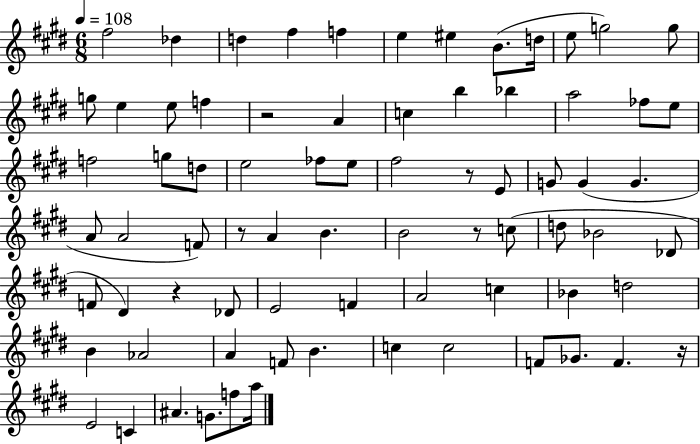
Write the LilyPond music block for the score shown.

{
  \clef treble
  \numericTimeSignature
  \time 6/8
  \key e \major
  \tempo 4 = 108
  fis''2 des''4 | d''4 fis''4 f''4 | e''4 eis''4 b'8.( d''16 | e''8 g''2) g''8 | \break g''8 e''4 e''8 f''4 | r2 a'4 | c''4 b''4 bes''4 | a''2 fes''8 e''8 | \break f''2 g''8 d''8 | e''2 fes''8 e''8 | fis''2 r8 e'8 | g'8 g'4( g'4. | \break a'8 a'2 f'8) | r8 a'4 b'4. | b'2 r8 c''8( | d''8 bes'2 des'8 | \break f'8 dis'4) r4 des'8 | e'2 f'4 | a'2 c''4 | bes'4 d''2 | \break b'4 aes'2 | a'4 f'8 b'4. | c''4 c''2 | f'8 ges'8. f'4. r16 | \break e'2 c'4 | ais'4. g'8. f''8 a''16 | \bar "|."
}